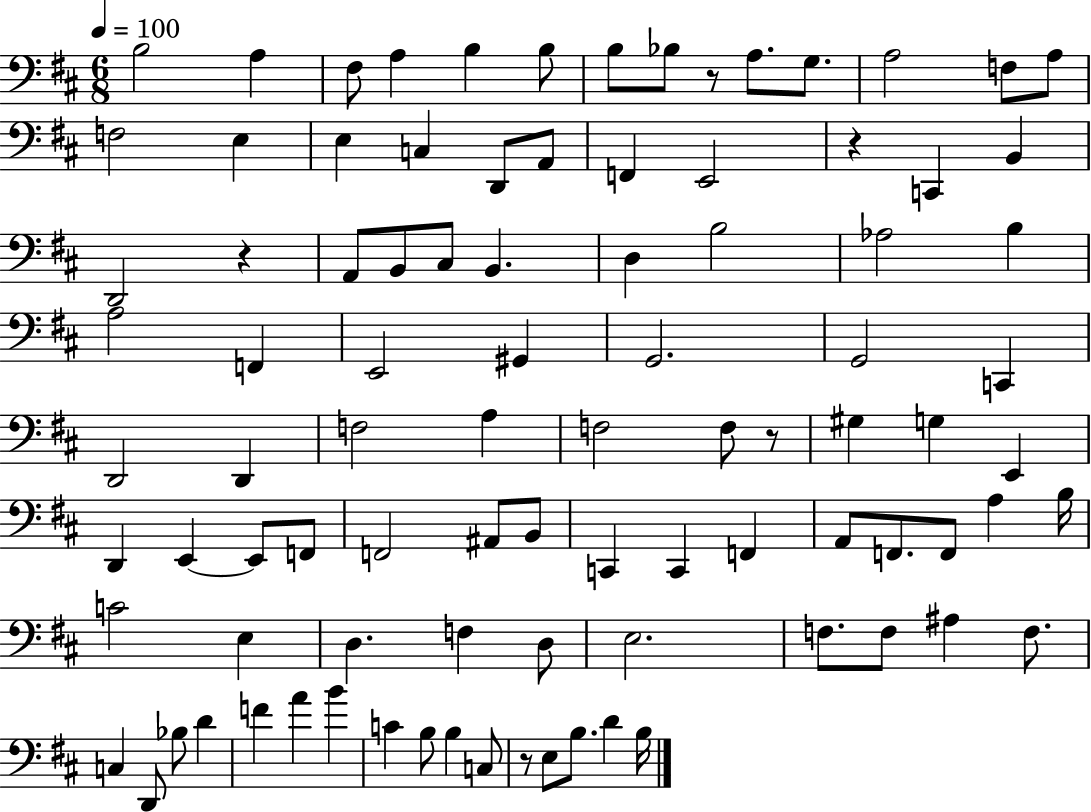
B3/h A3/q F#3/e A3/q B3/q B3/e B3/e Bb3/e R/e A3/e. G3/e. A3/h F3/e A3/e F3/h E3/q E3/q C3/q D2/e A2/e F2/q E2/h R/q C2/q B2/q D2/h R/q A2/e B2/e C#3/e B2/q. D3/q B3/h Ab3/h B3/q A3/h F2/q E2/h G#2/q G2/h. G2/h C2/q D2/h D2/q F3/h A3/q F3/h F3/e R/e G#3/q G3/q E2/q D2/q E2/q E2/e F2/e F2/h A#2/e B2/e C2/q C2/q F2/q A2/e F2/e. F2/e A3/q B3/s C4/h E3/q D3/q. F3/q D3/e E3/h. F3/e. F3/e A#3/q F3/e. C3/q D2/e Bb3/e D4/q F4/q A4/q B4/q C4/q B3/e B3/q C3/e R/e E3/e B3/e. D4/q B3/s